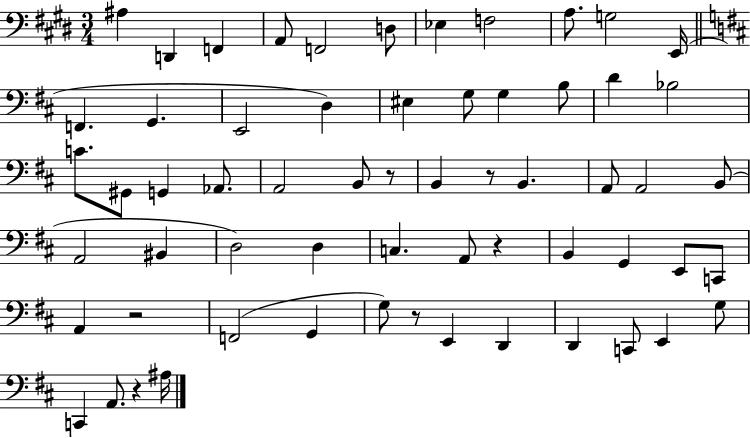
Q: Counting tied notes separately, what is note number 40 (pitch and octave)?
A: G2